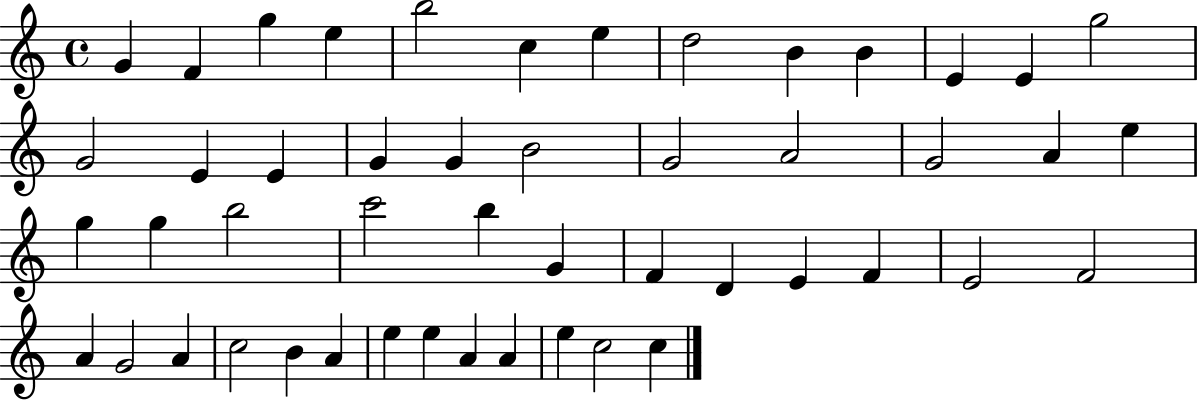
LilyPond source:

{
  \clef treble
  \time 4/4
  \defaultTimeSignature
  \key c \major
  g'4 f'4 g''4 e''4 | b''2 c''4 e''4 | d''2 b'4 b'4 | e'4 e'4 g''2 | \break g'2 e'4 e'4 | g'4 g'4 b'2 | g'2 a'2 | g'2 a'4 e''4 | \break g''4 g''4 b''2 | c'''2 b''4 g'4 | f'4 d'4 e'4 f'4 | e'2 f'2 | \break a'4 g'2 a'4 | c''2 b'4 a'4 | e''4 e''4 a'4 a'4 | e''4 c''2 c''4 | \break \bar "|."
}